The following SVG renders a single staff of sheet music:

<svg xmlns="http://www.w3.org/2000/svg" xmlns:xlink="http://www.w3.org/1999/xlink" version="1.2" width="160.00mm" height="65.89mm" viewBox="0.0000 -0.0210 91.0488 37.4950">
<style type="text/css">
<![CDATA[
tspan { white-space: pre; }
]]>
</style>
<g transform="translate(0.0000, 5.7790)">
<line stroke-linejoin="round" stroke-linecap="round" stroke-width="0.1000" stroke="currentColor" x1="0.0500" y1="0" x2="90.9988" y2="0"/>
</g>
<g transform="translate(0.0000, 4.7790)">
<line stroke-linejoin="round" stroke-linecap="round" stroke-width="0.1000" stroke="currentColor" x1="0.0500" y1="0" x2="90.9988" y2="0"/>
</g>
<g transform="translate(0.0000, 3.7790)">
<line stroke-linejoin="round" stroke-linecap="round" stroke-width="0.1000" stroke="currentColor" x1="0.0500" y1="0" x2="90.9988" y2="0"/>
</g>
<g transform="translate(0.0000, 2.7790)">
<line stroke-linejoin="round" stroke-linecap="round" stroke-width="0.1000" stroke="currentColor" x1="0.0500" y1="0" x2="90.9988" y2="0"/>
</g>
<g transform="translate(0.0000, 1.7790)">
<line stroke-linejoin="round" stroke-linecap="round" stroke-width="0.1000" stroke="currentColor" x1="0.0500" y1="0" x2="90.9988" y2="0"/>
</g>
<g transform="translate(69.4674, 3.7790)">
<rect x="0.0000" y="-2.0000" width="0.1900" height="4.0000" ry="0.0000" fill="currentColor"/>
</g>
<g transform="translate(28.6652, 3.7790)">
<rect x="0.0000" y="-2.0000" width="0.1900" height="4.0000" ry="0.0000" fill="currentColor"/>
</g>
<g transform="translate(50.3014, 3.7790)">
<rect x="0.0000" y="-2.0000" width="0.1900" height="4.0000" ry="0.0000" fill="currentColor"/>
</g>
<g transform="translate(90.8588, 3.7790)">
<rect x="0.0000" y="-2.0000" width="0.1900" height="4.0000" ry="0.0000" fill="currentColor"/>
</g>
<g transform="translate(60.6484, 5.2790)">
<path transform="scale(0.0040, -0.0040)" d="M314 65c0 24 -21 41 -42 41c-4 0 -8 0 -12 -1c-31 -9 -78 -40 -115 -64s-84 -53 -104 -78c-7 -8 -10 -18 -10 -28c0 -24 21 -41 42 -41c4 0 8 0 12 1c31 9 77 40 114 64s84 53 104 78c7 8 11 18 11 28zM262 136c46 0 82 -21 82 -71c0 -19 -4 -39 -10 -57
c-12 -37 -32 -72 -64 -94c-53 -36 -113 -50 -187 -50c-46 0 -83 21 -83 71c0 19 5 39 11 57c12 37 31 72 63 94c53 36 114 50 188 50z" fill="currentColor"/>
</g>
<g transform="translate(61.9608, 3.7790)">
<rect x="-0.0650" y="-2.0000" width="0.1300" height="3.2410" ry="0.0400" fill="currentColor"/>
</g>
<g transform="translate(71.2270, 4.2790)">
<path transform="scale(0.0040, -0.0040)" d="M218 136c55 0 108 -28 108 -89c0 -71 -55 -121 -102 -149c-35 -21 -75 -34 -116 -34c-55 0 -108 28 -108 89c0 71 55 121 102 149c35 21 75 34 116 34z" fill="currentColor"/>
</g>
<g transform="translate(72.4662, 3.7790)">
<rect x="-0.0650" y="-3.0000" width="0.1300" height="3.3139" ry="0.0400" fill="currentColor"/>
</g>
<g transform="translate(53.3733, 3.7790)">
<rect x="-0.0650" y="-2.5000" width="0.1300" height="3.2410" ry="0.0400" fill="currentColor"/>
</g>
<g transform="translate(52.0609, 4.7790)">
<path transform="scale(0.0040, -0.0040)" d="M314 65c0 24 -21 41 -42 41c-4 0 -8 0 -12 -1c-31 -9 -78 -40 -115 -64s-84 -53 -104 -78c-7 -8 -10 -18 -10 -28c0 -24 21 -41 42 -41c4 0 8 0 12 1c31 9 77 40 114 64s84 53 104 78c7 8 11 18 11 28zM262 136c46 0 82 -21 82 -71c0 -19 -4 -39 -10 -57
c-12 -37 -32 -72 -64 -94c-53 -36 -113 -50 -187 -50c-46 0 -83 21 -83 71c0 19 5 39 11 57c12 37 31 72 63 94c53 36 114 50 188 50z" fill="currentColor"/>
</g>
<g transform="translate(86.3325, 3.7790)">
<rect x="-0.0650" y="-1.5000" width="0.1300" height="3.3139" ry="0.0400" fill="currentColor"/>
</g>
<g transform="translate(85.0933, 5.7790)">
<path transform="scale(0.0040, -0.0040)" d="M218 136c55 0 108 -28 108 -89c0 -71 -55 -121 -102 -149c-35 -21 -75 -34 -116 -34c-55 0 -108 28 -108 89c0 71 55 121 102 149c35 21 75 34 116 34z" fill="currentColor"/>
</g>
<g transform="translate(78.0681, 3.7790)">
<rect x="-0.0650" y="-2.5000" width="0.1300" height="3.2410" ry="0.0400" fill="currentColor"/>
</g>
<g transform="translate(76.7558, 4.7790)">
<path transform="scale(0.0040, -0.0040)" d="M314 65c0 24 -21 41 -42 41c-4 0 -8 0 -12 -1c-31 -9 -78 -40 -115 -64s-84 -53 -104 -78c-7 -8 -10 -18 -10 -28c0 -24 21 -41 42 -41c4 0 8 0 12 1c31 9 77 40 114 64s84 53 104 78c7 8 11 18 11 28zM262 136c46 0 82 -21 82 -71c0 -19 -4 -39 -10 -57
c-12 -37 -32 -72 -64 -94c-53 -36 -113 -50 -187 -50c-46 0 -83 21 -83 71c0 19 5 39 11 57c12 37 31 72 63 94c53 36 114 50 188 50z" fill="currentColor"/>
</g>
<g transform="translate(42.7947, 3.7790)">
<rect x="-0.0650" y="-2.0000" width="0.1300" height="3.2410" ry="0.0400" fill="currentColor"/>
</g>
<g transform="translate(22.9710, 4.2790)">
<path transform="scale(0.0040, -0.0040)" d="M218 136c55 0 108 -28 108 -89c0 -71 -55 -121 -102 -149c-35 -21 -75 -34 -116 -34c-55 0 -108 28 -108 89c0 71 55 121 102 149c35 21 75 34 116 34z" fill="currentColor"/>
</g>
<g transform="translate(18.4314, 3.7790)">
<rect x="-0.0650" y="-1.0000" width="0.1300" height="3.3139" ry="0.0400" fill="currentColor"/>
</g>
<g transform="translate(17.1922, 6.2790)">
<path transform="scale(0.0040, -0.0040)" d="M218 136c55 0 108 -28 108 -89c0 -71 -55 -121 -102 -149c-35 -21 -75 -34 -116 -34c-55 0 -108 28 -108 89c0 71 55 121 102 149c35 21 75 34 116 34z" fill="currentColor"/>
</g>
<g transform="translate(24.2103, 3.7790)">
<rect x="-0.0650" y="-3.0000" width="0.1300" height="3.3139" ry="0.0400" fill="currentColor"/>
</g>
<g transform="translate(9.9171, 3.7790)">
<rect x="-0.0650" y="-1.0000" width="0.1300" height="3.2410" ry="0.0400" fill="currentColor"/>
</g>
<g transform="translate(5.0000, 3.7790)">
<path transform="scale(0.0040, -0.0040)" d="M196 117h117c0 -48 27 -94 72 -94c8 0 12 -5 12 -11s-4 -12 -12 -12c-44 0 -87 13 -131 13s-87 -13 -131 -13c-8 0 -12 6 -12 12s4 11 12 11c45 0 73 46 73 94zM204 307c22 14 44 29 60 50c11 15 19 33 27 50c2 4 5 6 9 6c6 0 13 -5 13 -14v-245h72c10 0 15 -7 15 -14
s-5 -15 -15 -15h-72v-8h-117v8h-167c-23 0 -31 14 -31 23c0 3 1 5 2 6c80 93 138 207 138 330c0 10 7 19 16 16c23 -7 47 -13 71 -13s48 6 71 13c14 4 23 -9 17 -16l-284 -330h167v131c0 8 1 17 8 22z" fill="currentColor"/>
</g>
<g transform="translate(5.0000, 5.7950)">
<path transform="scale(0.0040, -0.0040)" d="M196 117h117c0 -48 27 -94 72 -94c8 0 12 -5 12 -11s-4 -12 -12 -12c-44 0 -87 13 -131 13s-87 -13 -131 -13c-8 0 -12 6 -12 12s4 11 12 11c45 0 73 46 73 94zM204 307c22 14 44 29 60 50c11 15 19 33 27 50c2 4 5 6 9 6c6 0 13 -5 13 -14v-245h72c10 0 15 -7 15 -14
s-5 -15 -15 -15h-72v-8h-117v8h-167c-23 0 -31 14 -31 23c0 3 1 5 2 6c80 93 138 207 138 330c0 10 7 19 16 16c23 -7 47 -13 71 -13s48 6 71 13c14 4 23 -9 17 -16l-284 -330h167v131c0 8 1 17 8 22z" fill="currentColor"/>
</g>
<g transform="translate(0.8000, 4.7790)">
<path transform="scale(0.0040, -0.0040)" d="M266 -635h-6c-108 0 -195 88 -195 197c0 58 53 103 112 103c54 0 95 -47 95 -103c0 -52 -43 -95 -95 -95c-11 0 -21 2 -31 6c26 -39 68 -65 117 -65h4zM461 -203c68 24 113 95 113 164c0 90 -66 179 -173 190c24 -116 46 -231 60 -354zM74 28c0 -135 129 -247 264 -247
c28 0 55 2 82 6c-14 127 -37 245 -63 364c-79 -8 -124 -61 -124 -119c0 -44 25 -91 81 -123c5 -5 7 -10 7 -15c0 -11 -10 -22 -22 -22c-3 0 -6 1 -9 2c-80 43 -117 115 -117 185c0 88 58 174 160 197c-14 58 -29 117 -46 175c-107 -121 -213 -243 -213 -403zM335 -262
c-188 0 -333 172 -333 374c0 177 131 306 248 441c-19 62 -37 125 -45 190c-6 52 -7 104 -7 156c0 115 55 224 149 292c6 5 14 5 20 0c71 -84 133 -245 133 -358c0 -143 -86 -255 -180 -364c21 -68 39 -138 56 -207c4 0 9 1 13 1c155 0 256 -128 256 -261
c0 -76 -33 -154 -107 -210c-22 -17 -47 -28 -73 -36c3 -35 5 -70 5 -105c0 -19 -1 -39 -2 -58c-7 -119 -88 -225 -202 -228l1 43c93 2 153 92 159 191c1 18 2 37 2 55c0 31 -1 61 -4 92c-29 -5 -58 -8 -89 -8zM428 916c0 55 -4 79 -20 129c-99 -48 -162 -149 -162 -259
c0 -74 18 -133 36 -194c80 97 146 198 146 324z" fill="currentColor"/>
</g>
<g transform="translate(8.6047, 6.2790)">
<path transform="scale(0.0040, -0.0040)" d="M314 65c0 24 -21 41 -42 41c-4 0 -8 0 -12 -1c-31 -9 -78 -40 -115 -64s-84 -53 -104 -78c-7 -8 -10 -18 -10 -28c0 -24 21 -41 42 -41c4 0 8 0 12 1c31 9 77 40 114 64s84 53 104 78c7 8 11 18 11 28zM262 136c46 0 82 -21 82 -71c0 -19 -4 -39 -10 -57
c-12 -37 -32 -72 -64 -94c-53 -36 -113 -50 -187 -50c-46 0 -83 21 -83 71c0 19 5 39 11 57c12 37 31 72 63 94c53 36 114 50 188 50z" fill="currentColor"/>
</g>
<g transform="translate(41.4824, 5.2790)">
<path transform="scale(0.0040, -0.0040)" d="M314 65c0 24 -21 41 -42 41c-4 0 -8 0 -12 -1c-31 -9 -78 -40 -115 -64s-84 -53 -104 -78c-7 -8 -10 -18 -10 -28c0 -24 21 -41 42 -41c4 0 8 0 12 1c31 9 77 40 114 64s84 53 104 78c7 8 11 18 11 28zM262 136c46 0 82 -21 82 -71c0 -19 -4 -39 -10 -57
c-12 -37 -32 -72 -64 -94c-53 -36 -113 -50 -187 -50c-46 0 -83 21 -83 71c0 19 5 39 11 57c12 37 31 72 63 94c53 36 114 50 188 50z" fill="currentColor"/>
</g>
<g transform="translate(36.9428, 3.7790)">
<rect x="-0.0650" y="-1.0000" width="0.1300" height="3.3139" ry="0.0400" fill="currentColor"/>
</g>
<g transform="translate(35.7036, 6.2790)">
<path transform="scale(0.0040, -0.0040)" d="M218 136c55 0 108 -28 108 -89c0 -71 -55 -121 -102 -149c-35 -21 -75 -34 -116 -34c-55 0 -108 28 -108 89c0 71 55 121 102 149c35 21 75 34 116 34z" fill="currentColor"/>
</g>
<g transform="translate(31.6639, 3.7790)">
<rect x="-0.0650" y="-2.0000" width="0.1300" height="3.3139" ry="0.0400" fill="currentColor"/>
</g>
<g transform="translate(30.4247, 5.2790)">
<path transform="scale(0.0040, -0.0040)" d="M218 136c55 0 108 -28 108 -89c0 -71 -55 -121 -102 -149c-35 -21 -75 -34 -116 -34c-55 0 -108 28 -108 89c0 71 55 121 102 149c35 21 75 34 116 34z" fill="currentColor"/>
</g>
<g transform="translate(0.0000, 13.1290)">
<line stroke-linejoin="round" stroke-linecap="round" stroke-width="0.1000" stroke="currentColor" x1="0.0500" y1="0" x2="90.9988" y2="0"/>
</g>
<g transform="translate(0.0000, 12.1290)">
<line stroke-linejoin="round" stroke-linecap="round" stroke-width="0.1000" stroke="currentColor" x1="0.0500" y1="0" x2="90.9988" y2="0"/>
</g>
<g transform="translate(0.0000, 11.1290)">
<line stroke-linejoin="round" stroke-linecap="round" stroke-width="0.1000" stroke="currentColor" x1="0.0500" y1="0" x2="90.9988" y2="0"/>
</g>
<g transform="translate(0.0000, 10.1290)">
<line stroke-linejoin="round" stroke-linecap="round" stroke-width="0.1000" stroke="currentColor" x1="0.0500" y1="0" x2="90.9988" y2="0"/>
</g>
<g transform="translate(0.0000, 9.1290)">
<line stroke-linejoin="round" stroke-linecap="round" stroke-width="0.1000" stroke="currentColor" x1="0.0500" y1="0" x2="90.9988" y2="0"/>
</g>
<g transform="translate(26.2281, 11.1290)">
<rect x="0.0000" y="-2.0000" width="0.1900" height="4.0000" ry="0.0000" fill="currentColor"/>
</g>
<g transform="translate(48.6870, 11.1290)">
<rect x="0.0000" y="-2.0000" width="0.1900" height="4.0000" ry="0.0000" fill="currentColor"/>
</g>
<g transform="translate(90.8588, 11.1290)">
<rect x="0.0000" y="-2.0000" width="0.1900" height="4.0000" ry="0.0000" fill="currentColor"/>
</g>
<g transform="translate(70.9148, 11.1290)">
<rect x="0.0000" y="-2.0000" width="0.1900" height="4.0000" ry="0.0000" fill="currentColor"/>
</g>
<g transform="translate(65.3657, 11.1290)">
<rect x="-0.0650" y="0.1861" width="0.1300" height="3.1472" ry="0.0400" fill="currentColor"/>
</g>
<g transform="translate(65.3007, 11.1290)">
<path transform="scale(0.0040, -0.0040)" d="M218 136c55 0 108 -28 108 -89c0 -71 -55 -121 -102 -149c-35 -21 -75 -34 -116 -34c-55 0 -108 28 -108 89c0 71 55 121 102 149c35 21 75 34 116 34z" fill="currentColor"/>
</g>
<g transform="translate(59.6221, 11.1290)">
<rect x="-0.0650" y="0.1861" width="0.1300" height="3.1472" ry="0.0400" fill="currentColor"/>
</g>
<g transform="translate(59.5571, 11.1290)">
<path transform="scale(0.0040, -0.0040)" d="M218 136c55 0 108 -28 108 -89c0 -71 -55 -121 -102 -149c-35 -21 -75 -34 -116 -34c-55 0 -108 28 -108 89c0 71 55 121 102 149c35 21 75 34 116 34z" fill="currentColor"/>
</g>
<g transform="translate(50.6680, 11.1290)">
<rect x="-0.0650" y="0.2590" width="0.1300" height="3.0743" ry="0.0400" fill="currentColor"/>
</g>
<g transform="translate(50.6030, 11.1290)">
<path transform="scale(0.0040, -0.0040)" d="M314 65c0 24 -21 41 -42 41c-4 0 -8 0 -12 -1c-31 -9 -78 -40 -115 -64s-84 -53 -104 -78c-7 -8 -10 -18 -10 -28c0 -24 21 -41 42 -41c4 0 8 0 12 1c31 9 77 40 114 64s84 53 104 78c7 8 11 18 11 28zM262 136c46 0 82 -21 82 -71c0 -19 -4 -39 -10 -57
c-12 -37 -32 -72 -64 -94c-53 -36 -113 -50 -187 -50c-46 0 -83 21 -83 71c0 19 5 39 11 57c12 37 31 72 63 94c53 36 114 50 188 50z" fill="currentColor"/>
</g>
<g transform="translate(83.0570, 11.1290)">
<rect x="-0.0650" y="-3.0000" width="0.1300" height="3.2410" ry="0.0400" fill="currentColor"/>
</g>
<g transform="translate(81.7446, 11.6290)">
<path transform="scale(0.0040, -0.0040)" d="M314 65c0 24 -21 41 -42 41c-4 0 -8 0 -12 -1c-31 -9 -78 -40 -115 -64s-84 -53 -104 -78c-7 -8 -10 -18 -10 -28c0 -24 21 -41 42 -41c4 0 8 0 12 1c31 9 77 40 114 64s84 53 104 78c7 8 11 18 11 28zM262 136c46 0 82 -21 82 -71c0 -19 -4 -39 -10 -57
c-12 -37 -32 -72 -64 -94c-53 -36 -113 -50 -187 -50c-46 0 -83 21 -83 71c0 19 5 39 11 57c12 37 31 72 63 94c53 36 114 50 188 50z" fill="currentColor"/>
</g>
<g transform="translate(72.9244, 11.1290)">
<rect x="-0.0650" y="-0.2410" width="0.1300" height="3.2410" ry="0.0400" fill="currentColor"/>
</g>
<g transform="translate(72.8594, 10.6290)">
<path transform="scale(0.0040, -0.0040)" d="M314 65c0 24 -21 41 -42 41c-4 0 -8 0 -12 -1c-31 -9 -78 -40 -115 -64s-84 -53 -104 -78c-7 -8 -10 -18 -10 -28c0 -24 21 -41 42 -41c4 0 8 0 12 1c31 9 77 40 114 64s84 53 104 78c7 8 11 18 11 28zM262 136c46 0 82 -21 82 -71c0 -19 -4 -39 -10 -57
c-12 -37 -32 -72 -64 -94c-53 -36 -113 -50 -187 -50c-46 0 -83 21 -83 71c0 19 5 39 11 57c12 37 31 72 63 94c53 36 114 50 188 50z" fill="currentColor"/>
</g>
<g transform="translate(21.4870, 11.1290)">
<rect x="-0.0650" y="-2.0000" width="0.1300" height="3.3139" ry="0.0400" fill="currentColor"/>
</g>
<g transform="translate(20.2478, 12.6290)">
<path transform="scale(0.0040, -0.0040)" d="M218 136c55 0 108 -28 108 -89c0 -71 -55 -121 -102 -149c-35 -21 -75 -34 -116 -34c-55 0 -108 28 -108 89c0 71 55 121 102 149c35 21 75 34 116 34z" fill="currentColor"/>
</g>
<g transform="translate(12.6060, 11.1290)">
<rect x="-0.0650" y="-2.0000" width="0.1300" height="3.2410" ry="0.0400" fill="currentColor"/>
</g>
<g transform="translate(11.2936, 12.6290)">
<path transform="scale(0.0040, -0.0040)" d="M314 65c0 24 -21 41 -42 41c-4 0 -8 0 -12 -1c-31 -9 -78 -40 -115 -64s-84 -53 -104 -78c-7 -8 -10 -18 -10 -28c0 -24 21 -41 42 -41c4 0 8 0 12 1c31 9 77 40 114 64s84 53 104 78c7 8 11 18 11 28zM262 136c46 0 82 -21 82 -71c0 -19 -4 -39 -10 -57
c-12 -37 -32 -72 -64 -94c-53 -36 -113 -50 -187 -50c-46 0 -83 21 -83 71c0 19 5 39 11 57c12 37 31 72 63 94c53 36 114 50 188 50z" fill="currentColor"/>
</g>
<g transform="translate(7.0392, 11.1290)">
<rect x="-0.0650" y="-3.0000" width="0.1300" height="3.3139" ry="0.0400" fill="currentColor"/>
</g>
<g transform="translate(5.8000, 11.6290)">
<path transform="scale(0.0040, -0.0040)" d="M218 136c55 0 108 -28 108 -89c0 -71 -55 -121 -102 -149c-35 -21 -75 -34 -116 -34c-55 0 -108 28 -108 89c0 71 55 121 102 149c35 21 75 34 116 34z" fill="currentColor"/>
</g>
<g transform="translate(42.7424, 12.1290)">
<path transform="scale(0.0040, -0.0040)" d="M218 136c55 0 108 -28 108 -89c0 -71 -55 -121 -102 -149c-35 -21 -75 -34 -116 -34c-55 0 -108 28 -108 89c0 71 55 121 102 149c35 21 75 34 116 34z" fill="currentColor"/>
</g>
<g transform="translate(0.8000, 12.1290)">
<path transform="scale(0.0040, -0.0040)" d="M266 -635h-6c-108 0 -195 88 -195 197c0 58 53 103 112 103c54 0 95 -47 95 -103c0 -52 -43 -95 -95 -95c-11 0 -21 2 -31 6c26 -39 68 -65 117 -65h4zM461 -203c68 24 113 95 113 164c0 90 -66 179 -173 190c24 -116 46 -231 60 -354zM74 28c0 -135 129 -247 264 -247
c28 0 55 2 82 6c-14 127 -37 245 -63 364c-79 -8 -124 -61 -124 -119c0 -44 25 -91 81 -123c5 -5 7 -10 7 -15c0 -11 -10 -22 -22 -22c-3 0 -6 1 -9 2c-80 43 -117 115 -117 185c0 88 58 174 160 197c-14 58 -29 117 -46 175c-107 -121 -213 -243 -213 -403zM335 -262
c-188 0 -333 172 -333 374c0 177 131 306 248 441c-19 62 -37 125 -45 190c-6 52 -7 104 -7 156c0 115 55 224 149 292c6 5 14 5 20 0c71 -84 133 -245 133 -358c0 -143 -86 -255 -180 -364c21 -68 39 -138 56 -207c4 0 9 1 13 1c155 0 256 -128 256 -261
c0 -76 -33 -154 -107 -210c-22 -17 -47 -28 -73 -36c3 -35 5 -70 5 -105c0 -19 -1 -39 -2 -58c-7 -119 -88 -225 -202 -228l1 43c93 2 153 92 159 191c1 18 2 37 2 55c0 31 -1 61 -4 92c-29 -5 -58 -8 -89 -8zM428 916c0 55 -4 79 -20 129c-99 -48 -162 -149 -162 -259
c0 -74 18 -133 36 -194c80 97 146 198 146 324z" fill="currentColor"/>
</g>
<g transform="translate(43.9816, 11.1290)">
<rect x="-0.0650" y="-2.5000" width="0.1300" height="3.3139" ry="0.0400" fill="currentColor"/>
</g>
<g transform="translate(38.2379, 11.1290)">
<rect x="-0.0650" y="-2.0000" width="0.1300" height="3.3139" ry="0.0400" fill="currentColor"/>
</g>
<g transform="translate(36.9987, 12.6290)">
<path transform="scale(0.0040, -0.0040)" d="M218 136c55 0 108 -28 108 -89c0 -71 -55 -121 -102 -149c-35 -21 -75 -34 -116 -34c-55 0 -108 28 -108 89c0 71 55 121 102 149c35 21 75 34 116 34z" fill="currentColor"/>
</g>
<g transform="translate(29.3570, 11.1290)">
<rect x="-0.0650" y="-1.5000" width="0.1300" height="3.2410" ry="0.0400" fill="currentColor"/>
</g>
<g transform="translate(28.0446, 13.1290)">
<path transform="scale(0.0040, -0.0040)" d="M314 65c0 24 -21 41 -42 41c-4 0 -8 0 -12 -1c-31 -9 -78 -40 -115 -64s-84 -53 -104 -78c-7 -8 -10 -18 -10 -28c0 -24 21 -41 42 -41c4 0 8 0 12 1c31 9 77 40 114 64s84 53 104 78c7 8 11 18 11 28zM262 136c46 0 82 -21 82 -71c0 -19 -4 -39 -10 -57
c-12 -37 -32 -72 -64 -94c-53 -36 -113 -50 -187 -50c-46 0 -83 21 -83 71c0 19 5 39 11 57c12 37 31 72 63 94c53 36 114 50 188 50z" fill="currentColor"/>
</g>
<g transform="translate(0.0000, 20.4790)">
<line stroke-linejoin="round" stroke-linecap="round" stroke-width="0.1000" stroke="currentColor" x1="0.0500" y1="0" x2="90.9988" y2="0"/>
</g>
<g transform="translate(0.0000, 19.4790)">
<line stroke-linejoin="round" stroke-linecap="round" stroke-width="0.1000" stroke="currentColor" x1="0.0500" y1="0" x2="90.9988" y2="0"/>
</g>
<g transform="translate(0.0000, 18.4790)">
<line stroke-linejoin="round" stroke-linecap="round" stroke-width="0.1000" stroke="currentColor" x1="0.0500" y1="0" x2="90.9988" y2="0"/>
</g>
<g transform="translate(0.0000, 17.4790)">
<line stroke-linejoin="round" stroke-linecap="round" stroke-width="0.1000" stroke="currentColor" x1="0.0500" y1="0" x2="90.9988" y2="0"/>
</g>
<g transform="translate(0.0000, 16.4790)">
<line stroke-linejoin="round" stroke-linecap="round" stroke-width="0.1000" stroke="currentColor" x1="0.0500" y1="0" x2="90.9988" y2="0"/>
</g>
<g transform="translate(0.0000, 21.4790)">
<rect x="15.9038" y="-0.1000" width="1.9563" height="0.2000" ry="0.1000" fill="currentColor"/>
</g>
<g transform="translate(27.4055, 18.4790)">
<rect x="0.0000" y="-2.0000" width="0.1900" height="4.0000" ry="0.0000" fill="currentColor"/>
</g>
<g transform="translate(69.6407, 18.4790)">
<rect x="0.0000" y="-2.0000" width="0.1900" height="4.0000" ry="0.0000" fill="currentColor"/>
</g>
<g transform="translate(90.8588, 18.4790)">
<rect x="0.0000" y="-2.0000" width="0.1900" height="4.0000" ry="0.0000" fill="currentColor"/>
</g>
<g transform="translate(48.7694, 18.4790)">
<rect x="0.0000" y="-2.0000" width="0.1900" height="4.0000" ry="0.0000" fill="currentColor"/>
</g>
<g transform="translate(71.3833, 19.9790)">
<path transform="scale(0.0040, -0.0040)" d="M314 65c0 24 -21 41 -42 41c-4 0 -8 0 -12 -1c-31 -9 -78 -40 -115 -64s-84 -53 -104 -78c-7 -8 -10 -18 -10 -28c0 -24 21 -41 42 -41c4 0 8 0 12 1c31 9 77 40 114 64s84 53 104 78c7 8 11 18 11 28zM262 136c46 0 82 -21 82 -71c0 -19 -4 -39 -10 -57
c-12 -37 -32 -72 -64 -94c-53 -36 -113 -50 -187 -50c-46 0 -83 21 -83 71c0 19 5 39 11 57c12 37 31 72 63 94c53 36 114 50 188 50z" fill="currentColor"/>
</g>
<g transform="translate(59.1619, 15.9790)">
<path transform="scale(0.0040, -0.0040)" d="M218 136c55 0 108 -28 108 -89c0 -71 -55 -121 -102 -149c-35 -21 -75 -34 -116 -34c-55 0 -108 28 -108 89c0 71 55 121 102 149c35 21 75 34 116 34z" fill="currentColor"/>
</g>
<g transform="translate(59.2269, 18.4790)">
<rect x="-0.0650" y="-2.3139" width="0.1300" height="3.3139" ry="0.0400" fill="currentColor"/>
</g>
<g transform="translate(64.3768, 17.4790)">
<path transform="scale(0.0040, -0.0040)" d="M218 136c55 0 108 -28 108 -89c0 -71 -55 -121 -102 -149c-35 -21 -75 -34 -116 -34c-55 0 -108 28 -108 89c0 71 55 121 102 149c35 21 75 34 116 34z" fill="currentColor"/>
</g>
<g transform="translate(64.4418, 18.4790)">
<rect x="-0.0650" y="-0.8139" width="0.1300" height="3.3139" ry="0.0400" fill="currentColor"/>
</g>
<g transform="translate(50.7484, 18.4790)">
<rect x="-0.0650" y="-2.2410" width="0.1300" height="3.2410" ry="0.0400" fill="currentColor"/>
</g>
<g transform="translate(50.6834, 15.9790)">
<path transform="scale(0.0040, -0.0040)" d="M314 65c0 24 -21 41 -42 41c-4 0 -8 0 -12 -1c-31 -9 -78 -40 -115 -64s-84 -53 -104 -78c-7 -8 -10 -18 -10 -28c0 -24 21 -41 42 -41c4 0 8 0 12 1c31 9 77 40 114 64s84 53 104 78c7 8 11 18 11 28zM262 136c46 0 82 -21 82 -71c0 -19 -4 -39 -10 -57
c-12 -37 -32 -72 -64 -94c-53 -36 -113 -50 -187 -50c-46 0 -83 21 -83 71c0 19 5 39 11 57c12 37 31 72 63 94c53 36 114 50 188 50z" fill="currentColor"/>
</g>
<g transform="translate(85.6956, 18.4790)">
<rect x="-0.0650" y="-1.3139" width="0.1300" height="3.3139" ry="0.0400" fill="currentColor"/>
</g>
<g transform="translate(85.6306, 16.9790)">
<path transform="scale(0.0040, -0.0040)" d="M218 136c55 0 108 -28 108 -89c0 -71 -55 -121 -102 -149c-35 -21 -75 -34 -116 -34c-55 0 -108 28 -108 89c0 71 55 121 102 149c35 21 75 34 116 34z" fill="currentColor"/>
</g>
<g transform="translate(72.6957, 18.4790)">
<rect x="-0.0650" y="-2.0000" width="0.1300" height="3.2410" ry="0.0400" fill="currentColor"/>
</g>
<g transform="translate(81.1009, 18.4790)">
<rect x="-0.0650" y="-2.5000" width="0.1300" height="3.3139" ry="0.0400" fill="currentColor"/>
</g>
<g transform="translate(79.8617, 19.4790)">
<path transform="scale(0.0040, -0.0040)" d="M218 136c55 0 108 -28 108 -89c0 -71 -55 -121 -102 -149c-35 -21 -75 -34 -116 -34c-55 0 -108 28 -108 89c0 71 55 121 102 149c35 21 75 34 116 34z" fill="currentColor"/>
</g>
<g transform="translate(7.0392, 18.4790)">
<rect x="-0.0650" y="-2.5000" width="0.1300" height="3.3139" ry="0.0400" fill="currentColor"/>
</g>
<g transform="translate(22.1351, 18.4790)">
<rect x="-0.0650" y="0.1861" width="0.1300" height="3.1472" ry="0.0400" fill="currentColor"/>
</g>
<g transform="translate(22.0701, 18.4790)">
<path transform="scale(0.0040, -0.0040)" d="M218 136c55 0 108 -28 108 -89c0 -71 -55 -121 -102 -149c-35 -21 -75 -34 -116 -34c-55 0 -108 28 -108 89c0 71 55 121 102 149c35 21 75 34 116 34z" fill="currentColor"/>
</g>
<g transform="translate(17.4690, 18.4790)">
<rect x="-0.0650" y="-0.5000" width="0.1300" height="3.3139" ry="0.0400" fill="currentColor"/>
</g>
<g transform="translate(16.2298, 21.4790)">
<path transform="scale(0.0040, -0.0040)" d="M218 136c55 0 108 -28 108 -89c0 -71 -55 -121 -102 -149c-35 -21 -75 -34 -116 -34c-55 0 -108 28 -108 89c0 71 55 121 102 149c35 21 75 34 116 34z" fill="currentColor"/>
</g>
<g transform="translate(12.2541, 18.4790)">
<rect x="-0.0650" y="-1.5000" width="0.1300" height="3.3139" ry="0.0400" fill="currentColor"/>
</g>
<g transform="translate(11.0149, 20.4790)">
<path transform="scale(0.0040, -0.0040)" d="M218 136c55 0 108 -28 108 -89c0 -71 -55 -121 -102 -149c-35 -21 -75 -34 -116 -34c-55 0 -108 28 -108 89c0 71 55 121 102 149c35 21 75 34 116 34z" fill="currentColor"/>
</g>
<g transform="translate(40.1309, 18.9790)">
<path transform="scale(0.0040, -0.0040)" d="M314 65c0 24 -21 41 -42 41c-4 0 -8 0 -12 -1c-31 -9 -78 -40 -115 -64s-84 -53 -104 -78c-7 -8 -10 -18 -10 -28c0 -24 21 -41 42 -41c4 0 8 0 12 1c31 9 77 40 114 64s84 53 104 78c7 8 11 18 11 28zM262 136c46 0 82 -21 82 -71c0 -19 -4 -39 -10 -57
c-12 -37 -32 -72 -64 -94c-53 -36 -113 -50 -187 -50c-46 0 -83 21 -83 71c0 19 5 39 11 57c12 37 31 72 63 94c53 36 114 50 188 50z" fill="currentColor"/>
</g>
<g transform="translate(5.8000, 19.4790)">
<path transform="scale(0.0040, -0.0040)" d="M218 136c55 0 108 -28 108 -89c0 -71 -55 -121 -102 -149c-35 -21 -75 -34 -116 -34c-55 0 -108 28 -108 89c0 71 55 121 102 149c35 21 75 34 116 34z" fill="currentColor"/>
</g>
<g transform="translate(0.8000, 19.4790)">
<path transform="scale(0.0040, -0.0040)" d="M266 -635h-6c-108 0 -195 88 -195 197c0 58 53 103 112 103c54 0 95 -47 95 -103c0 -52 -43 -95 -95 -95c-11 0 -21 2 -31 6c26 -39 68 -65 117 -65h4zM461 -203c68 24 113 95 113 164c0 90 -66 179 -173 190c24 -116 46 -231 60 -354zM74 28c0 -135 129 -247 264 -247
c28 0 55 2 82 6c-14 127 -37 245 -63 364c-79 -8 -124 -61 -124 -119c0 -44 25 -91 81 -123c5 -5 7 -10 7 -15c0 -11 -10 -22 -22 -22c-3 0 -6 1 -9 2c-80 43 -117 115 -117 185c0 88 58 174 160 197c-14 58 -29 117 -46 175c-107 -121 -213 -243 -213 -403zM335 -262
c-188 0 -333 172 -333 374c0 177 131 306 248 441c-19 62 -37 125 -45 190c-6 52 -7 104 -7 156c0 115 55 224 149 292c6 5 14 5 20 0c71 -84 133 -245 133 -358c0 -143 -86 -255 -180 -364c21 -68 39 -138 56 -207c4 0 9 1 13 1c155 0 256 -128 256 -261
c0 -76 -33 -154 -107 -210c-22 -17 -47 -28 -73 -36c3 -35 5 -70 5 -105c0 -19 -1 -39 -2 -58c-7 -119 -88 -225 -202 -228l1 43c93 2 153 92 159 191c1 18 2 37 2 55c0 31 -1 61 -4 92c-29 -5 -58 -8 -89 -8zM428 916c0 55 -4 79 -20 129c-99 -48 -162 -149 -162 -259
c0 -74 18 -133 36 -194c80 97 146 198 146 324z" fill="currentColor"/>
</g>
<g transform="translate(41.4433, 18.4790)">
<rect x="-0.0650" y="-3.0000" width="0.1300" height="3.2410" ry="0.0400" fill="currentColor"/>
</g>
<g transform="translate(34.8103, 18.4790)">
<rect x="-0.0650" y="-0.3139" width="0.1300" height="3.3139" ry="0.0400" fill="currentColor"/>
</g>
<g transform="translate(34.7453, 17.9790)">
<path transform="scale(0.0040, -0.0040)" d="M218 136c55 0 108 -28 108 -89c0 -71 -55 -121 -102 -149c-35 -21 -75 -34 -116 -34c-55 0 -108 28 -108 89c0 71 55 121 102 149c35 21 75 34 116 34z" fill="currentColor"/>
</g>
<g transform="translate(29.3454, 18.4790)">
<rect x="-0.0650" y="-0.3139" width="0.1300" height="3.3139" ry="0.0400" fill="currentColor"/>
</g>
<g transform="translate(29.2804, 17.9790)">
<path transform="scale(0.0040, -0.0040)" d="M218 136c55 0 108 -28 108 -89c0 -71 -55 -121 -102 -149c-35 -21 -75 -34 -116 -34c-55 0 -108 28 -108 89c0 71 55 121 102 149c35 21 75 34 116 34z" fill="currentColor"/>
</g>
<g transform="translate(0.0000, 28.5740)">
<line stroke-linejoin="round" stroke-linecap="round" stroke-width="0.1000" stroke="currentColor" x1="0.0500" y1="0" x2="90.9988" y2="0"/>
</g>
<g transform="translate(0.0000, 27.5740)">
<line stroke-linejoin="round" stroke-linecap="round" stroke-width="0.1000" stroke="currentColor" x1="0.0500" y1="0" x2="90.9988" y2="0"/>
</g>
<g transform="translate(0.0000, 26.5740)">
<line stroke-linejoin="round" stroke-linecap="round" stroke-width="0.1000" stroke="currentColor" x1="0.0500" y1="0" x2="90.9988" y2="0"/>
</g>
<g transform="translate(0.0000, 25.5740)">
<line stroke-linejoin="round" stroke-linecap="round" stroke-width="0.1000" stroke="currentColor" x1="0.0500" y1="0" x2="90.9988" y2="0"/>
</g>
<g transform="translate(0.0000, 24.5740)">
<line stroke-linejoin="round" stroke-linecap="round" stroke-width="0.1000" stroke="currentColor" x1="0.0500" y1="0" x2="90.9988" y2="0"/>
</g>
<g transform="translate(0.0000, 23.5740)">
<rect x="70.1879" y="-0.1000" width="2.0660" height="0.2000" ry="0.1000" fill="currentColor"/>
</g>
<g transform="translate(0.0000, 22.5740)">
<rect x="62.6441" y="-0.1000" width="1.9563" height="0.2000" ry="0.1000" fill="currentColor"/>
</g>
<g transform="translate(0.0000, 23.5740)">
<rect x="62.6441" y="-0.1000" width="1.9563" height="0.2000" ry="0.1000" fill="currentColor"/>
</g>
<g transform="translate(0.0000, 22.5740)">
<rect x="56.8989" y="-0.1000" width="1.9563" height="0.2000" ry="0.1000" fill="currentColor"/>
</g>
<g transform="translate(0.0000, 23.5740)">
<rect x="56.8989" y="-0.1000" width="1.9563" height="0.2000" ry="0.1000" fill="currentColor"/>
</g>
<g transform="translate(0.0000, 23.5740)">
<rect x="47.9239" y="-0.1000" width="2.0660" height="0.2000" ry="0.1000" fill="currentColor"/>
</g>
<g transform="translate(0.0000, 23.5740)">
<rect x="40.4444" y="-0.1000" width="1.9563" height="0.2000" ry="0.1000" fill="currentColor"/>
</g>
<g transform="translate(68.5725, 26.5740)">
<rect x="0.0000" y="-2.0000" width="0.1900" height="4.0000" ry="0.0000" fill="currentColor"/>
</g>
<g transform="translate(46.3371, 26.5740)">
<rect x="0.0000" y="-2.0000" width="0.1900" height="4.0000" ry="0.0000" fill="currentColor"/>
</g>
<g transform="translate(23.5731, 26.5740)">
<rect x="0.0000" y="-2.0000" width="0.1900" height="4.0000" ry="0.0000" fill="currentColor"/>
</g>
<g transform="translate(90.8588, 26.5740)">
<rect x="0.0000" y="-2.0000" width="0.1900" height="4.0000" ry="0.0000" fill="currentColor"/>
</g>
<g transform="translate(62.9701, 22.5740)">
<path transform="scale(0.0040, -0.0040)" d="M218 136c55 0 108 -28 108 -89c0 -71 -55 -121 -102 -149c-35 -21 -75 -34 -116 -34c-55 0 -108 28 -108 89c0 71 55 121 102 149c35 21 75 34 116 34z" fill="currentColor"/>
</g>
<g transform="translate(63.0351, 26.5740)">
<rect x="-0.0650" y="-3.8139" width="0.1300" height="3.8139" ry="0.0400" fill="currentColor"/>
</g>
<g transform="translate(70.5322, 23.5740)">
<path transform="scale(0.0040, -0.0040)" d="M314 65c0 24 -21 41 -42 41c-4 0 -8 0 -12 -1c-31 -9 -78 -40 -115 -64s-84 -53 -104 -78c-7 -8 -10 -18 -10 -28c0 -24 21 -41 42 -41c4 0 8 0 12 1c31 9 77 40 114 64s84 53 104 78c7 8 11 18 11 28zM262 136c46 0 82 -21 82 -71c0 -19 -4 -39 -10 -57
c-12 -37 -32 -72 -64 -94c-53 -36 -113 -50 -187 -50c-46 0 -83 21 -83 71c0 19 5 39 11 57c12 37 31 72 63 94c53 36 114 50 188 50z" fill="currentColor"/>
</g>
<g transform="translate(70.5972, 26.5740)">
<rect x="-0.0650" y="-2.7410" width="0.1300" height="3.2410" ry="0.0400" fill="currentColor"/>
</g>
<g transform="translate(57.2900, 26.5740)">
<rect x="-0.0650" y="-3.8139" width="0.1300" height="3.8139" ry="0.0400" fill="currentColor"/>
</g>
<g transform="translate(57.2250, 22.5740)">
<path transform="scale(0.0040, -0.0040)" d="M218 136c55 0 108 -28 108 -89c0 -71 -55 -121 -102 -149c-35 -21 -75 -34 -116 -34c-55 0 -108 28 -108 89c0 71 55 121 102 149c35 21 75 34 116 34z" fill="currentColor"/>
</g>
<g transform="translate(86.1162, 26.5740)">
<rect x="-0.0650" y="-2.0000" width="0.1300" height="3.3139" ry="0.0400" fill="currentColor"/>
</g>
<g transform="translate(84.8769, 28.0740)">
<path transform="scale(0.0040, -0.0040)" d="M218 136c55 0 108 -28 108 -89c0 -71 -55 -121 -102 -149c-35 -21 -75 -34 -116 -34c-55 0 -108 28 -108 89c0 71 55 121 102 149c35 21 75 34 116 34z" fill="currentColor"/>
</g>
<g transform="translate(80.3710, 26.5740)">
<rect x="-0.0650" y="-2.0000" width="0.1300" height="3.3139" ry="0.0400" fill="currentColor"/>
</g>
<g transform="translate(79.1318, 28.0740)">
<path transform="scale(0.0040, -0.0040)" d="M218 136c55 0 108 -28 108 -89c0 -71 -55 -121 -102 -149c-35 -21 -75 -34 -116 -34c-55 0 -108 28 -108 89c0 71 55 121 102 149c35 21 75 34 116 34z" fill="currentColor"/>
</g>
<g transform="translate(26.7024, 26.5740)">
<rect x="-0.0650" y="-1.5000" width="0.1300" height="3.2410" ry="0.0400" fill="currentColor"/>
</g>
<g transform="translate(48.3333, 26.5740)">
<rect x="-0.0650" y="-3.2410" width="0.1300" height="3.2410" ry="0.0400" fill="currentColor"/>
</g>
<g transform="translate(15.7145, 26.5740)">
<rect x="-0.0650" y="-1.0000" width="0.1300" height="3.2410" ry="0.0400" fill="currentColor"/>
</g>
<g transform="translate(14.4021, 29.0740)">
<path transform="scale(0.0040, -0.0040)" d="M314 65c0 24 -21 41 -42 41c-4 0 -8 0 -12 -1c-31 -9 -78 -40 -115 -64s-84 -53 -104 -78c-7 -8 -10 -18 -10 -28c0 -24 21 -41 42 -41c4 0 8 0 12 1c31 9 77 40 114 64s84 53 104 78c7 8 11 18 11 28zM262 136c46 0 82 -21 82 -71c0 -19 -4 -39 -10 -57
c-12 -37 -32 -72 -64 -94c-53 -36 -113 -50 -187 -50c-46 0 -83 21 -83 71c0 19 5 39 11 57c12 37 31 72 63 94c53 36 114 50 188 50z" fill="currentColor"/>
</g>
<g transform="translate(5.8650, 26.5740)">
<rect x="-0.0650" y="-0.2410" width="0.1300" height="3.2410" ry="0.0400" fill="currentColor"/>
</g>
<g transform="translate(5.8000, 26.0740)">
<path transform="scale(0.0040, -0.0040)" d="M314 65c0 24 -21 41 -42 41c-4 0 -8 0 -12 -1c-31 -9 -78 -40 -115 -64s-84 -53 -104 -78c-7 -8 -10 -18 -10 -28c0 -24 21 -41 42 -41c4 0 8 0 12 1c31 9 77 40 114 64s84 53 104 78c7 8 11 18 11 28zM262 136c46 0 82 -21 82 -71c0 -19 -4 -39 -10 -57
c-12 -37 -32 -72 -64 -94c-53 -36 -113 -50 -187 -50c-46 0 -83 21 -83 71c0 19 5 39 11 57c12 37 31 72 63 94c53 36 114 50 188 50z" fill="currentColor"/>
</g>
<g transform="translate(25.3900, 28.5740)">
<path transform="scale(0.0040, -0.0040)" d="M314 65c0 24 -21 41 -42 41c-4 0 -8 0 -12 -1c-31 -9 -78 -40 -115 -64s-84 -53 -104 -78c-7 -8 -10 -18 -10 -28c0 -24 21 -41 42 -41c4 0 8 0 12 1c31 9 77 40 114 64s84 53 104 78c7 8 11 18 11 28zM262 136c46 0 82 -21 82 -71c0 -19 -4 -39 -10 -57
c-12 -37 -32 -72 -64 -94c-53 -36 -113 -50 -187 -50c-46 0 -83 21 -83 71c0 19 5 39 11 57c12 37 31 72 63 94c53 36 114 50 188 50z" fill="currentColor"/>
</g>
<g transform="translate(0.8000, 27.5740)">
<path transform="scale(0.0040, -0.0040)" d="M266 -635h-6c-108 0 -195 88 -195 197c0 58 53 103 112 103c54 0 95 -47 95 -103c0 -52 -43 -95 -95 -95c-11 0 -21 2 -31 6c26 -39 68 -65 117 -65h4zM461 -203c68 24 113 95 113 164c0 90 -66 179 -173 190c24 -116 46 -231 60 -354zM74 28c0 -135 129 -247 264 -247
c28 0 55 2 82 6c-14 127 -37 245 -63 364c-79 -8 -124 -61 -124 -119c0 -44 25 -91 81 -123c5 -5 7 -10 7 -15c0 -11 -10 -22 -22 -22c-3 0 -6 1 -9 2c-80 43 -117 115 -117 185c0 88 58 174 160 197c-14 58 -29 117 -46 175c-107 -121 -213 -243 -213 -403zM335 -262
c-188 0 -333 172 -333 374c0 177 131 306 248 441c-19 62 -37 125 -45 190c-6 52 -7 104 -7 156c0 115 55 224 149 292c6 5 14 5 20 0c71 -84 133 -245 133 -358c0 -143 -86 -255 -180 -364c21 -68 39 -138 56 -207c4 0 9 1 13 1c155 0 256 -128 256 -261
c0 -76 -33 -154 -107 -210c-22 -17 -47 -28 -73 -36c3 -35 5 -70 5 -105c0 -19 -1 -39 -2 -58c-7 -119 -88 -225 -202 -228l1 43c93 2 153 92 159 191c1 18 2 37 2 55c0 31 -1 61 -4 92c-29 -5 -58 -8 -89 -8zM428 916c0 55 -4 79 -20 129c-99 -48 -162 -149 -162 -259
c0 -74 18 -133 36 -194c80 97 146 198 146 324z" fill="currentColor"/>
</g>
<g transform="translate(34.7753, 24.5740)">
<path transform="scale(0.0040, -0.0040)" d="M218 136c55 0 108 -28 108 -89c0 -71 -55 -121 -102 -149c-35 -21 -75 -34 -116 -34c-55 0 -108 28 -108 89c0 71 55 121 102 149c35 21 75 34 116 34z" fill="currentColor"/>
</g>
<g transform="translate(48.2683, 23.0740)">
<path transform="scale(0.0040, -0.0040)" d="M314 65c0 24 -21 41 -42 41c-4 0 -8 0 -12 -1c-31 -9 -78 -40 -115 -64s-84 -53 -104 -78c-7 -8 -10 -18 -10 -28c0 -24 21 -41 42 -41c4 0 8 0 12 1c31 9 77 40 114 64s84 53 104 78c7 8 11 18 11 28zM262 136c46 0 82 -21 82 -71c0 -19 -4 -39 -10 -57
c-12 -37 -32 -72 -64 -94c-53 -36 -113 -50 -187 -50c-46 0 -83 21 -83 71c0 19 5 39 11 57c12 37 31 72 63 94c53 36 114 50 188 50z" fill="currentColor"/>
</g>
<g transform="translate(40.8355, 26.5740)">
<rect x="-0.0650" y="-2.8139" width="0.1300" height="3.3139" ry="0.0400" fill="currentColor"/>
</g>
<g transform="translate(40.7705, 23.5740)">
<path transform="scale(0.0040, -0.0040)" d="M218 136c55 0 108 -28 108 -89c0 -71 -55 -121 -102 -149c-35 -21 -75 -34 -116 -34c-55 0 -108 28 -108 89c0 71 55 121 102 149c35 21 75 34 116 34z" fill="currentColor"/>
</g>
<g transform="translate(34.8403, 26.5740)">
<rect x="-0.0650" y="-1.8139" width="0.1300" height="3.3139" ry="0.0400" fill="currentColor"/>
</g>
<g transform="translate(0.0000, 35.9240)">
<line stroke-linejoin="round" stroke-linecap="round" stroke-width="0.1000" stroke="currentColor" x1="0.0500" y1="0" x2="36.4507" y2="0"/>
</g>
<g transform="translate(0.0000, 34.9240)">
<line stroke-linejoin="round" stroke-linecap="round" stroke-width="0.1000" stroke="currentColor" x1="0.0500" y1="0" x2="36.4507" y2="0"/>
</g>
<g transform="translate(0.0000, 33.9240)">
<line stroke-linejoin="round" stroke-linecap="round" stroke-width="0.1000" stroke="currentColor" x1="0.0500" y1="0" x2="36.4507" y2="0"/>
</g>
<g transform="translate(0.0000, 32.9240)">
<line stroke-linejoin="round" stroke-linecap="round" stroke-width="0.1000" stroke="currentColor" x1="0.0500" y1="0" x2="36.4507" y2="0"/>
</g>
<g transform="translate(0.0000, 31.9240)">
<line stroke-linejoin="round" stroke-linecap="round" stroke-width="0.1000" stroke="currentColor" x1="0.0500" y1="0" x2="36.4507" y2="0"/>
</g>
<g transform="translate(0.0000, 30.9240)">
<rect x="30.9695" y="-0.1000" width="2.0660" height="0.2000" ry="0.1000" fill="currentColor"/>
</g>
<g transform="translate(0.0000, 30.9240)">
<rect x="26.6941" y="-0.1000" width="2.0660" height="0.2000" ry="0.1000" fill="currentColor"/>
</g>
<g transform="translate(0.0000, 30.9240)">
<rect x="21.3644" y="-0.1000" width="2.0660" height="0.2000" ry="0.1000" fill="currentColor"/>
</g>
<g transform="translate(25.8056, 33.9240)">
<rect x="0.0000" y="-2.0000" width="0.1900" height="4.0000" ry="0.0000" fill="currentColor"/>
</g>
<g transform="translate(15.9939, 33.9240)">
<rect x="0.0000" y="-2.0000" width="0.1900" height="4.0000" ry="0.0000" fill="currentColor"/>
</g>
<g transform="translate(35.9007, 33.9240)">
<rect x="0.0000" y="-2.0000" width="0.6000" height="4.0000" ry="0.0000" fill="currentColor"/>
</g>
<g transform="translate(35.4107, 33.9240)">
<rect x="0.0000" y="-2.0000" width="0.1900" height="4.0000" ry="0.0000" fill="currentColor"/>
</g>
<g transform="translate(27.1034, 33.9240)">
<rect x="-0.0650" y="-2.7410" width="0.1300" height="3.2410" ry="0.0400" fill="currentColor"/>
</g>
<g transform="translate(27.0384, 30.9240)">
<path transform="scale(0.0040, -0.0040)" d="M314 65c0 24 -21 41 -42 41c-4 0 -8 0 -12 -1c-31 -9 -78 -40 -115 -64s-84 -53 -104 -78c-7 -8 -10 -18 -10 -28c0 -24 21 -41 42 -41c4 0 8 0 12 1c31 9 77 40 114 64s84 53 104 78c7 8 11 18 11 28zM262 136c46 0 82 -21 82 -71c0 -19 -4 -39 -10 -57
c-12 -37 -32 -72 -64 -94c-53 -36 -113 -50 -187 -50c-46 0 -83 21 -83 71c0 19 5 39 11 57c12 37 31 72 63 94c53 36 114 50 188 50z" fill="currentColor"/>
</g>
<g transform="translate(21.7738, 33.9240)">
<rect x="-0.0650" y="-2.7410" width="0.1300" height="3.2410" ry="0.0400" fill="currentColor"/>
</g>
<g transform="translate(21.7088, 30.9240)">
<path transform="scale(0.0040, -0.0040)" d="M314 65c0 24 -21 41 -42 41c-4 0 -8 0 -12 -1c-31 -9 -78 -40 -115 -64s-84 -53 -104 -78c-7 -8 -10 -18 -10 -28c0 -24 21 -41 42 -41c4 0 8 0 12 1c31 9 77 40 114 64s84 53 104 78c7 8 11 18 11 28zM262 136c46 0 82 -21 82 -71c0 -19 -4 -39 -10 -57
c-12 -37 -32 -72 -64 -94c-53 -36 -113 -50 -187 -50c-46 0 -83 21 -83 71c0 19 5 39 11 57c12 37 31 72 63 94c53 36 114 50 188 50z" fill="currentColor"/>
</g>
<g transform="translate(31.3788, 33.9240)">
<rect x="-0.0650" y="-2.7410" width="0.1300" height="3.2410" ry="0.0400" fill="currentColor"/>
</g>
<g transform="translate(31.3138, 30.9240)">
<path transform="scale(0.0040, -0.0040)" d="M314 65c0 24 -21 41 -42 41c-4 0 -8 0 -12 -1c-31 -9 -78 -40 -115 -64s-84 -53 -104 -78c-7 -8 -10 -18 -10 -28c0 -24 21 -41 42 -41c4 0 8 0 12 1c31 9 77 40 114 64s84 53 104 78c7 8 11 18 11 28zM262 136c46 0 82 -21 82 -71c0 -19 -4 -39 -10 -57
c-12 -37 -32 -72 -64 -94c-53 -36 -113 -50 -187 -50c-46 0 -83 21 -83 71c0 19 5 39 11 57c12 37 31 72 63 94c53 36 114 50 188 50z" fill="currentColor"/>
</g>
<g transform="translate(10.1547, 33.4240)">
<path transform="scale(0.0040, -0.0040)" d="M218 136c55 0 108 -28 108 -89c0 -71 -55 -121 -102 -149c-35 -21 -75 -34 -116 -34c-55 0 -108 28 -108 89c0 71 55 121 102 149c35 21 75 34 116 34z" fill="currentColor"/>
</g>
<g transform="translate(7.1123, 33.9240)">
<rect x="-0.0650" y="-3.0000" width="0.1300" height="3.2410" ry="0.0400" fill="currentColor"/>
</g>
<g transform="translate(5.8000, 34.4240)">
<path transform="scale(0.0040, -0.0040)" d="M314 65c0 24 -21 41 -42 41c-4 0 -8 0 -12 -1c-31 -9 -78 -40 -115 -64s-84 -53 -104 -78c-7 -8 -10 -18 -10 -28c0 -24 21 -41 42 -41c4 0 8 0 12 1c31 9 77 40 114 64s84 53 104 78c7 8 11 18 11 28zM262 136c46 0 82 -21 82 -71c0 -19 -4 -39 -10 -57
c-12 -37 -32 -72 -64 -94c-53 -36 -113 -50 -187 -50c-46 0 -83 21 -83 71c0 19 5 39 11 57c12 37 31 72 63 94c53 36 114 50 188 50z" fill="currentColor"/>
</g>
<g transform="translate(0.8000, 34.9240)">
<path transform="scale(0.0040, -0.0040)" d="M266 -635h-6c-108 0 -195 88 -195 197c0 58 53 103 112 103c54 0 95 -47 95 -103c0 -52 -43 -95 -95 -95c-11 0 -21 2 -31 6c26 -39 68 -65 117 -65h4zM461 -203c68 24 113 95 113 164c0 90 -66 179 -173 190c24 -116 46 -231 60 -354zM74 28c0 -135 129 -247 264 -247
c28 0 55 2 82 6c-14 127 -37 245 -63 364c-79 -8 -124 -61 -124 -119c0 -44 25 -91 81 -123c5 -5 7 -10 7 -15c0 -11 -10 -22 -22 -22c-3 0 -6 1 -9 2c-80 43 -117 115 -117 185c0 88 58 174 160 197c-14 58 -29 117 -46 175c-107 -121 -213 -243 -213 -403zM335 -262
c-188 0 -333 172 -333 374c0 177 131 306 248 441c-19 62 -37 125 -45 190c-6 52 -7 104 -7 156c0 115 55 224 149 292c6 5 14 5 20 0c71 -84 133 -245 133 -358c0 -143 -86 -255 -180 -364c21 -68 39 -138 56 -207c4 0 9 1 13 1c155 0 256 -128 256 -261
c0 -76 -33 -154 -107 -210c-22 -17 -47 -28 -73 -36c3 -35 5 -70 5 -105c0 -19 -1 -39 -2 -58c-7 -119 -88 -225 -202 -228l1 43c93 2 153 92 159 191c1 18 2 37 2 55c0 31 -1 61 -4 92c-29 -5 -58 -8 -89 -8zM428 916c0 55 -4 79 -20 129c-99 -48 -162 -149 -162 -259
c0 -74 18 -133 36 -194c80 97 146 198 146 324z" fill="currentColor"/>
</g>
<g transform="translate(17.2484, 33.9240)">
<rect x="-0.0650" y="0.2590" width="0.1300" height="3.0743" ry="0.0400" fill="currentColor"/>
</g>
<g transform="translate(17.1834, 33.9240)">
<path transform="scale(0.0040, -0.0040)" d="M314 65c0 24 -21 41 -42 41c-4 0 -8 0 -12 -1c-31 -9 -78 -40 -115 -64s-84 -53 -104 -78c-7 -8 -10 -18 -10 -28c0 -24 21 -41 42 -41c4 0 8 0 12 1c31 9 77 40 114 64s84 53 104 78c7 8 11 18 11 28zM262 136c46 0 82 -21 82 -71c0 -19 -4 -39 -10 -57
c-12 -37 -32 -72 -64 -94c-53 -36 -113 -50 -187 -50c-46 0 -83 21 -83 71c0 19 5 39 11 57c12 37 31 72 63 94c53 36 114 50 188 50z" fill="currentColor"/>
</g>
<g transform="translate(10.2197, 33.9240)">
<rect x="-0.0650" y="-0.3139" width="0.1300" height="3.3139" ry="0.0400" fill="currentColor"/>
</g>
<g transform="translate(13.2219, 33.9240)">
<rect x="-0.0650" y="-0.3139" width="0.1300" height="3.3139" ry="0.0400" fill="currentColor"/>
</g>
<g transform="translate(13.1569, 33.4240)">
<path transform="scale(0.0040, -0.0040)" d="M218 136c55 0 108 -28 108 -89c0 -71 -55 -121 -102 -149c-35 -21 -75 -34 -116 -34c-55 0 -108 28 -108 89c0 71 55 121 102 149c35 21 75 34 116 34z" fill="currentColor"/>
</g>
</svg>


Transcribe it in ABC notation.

X:1
T:
M:4/4
L:1/8
K:C
D4 D2 A2 | F2 D2 F4 | G4 F4 | A2 G4 E2 |
A2 F4 F2 | E4 F2 G2 | B4 B2 B2 | c4 A4 |
G2 E2 C2 B2 | c2 c2 A4 | g4 g2 d2 | F4 G2 e2 |
c4 D4 | E4 f2 a2 | b4 c'2 c'2 | a4 F2 F2 |
A4 c2 c2 | B4 a4 | a4 a4 |]